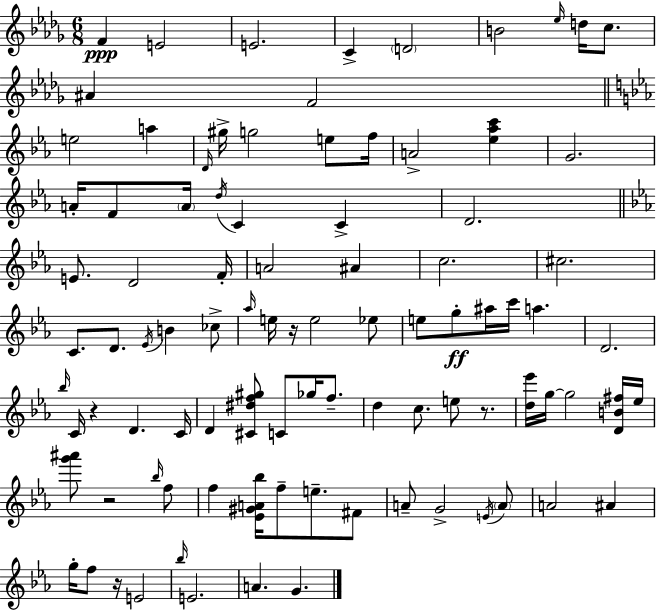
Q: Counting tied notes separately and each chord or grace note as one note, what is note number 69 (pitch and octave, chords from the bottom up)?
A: Bb5